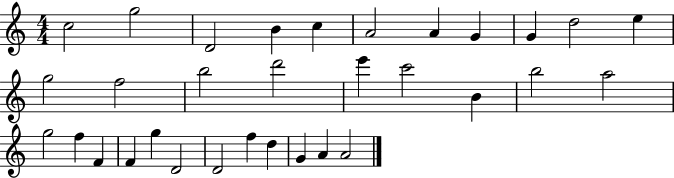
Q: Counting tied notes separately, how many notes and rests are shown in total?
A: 32